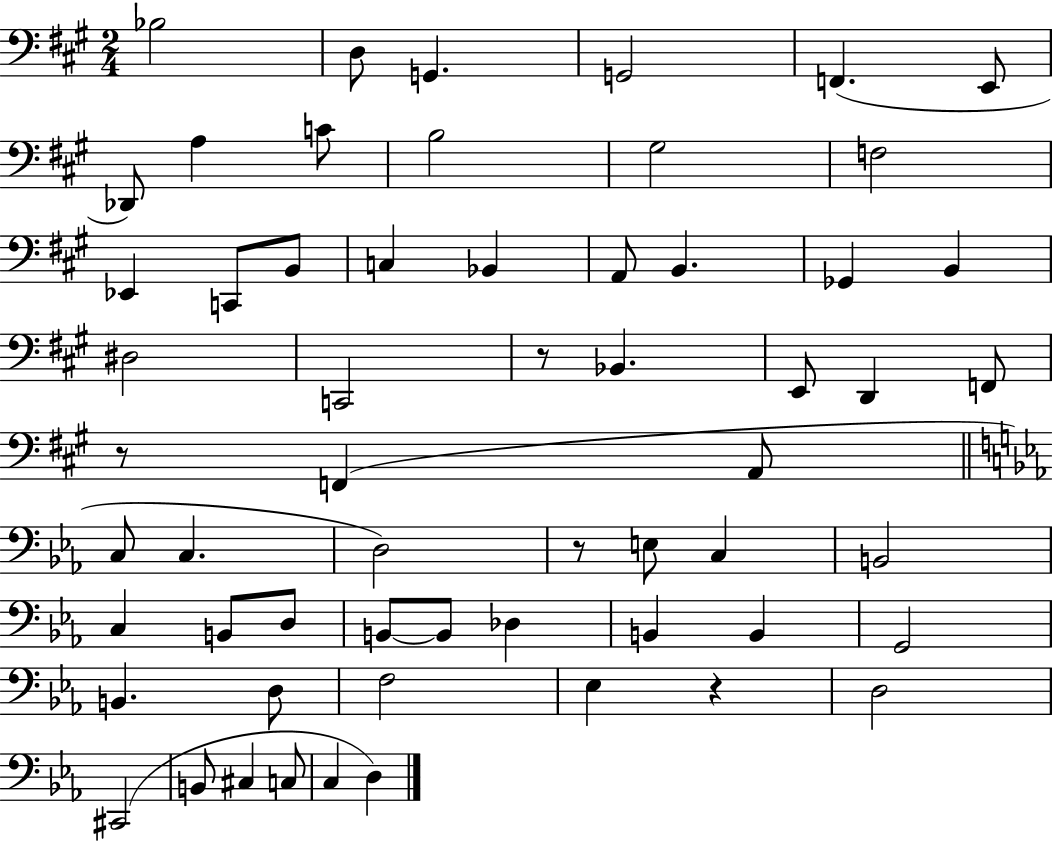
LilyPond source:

{
  \clef bass
  \numericTimeSignature
  \time 2/4
  \key a \major
  bes2 | d8 g,4. | g,2 | f,4.( e,8 | \break des,8) a4 c'8 | b2 | gis2 | f2 | \break ees,4 c,8 b,8 | c4 bes,4 | a,8 b,4. | ges,4 b,4 | \break dis2 | c,2 | r8 bes,4. | e,8 d,4 f,8 | \break r8 f,4( a,8 | \bar "||" \break \key ees \major c8 c4. | d2) | r8 e8 c4 | b,2 | \break c4 b,8 d8 | b,8~ b,8 des4 | b,4 b,4 | g,2 | \break b,4. d8 | f2 | ees4 r4 | d2 | \break cis,2( | b,8 cis4 c8 | c4 d4) | \bar "|."
}